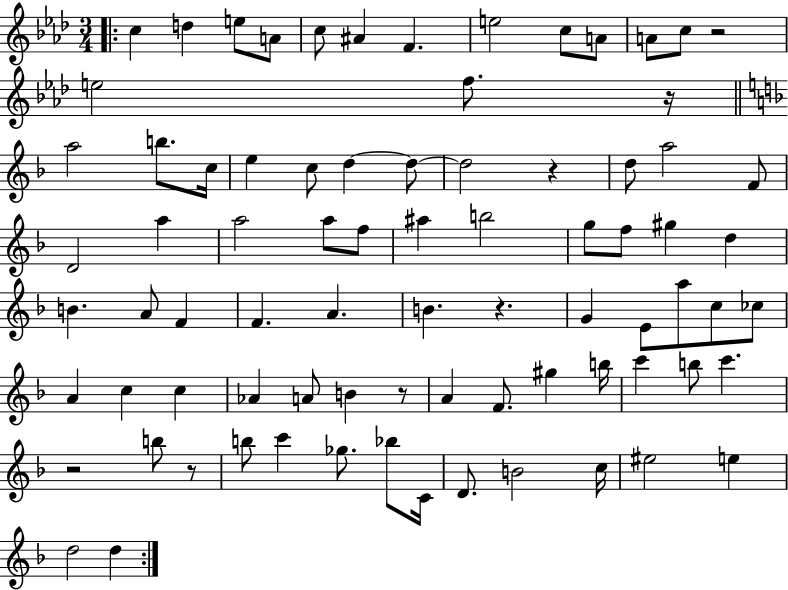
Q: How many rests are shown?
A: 7